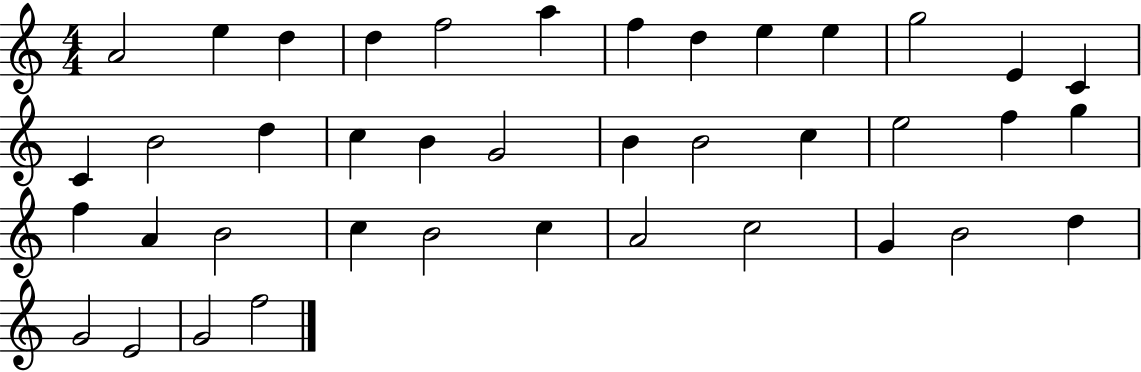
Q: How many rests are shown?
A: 0